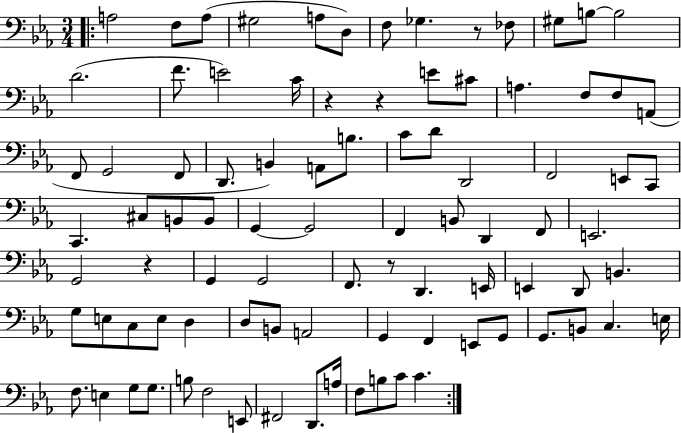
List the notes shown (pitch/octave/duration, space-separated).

A3/h F3/e A3/e G#3/h A3/e D3/e F3/e Gb3/q. R/e Fb3/e G#3/e B3/e B3/h D4/h. F4/e. E4/h C4/s R/q R/q E4/e C#4/e A3/q. F3/e F3/e A2/e F2/e G2/h F2/e D2/e. B2/q A2/e B3/e. C4/e D4/e D2/h F2/h E2/e C2/e C2/q. C#3/e B2/e B2/e G2/q G2/h F2/q B2/e D2/q F2/e E2/h. G2/h R/q G2/q G2/h F2/e. R/e D2/q. E2/s E2/q D2/e B2/q. G3/e E3/e C3/e E3/e D3/q D3/e B2/e A2/h G2/q F2/q E2/e G2/e G2/e. B2/e C3/q. E3/s F3/e. E3/q G3/e G3/e. B3/e F3/h E2/e F#2/h D2/e. A3/s F3/e B3/e C4/e C4/q.